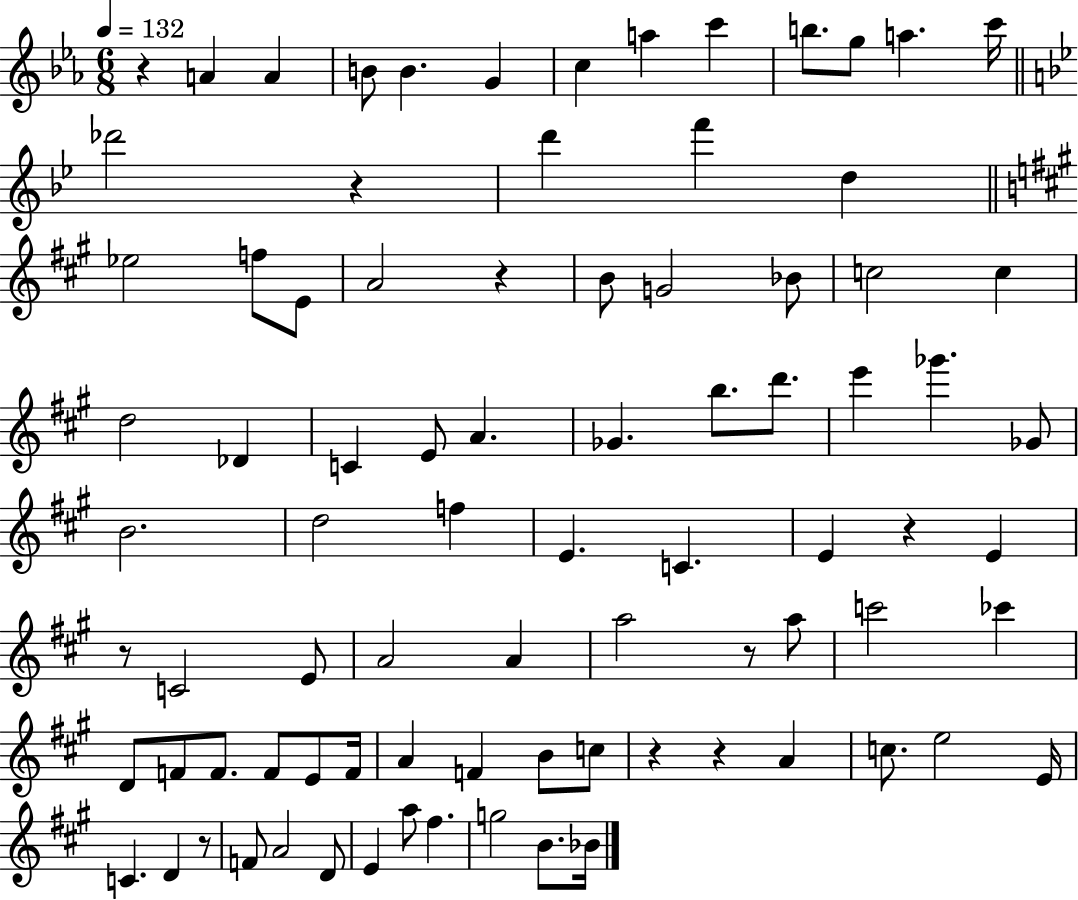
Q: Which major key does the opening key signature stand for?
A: Eb major